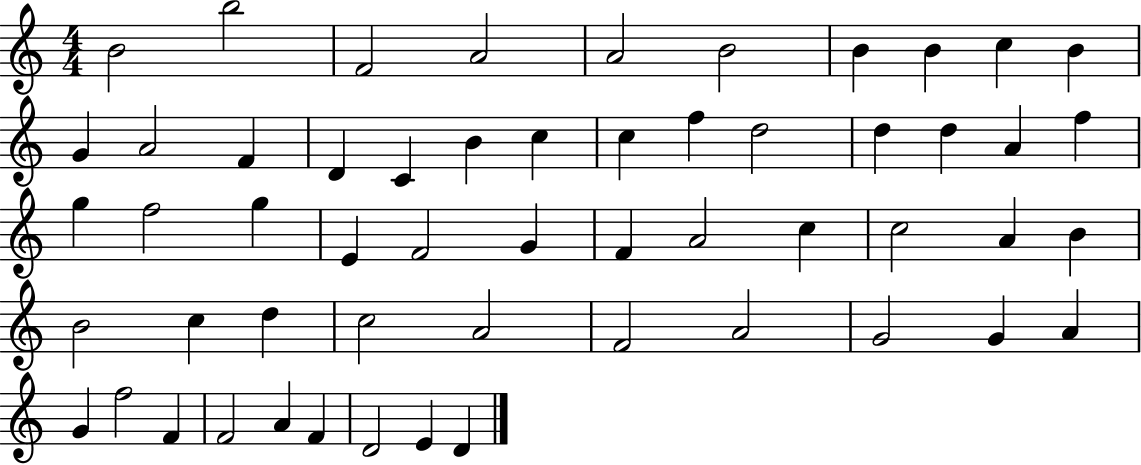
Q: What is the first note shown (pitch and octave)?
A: B4